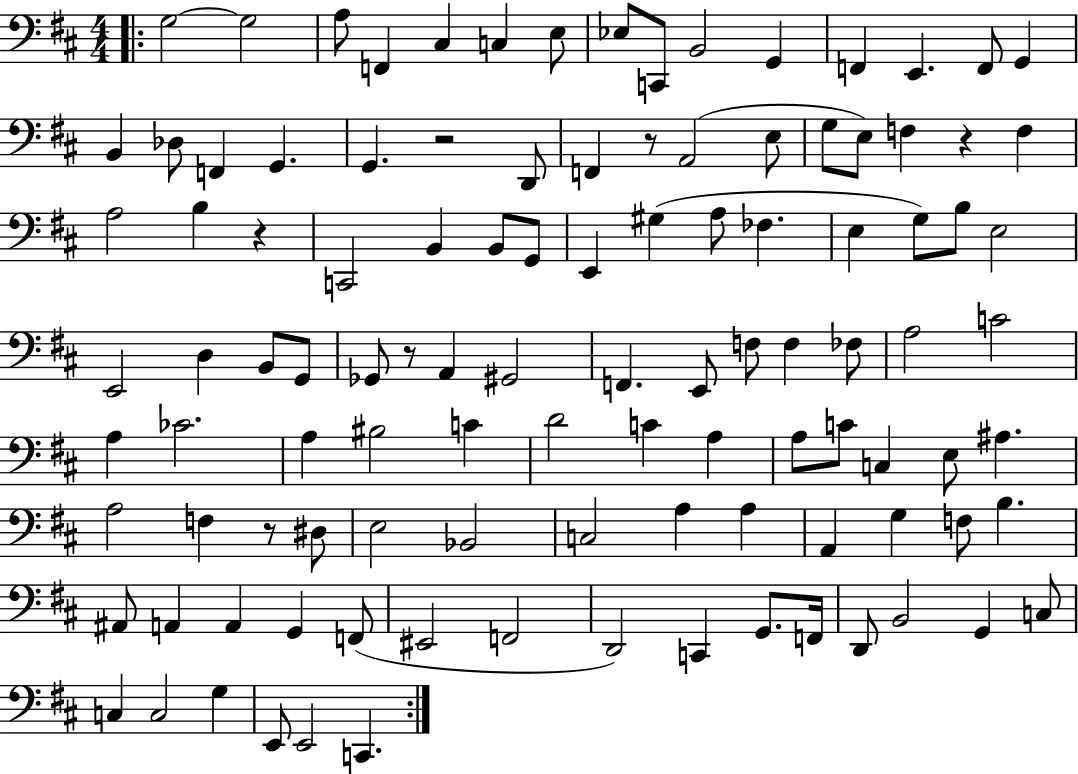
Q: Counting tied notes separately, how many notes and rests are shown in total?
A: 108